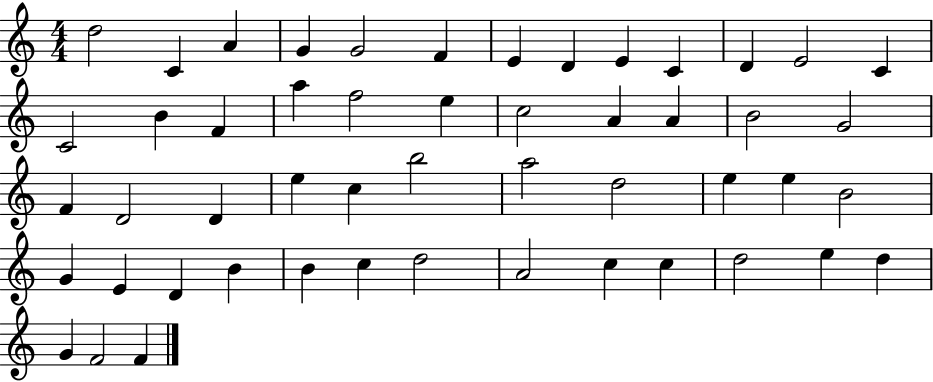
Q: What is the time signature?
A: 4/4